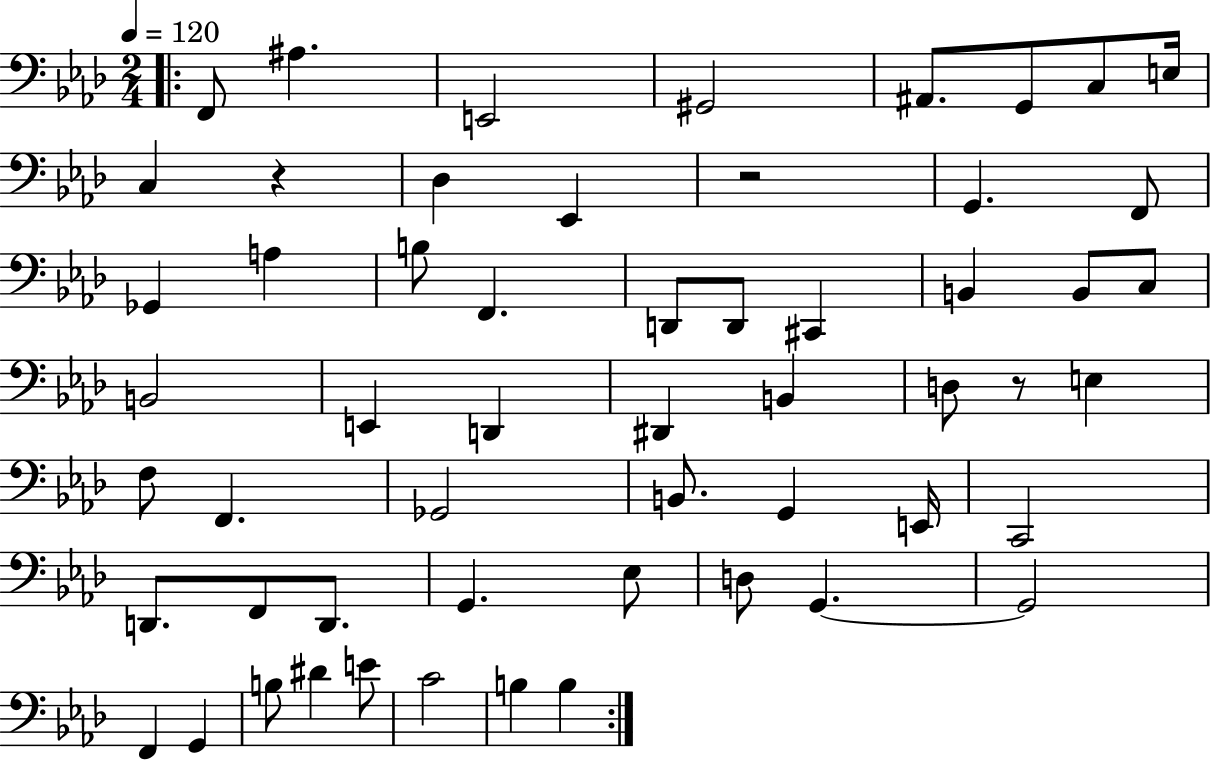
{
  \clef bass
  \numericTimeSignature
  \time 2/4
  \key aes \major
  \tempo 4 = 120
  \repeat volta 2 { \bar ".|:" f,8 ais4. | e,2 | gis,2 | ais,8. g,8 c8 e16 | \break c4 r4 | des4 ees,4 | r2 | g,4. f,8 | \break ges,4 a4 | b8 f,4. | d,8 d,8 cis,4 | b,4 b,8 c8 | \break b,2 | e,4 d,4 | dis,4 b,4 | d8 r8 e4 | \break f8 f,4. | ges,2 | b,8. g,4 e,16 | c,2 | \break d,8. f,8 d,8. | g,4. ees8 | d8 g,4.~ | g,2 | \break f,4 g,4 | b8 dis'4 e'8 | c'2 | b4 b4 | \break }
}